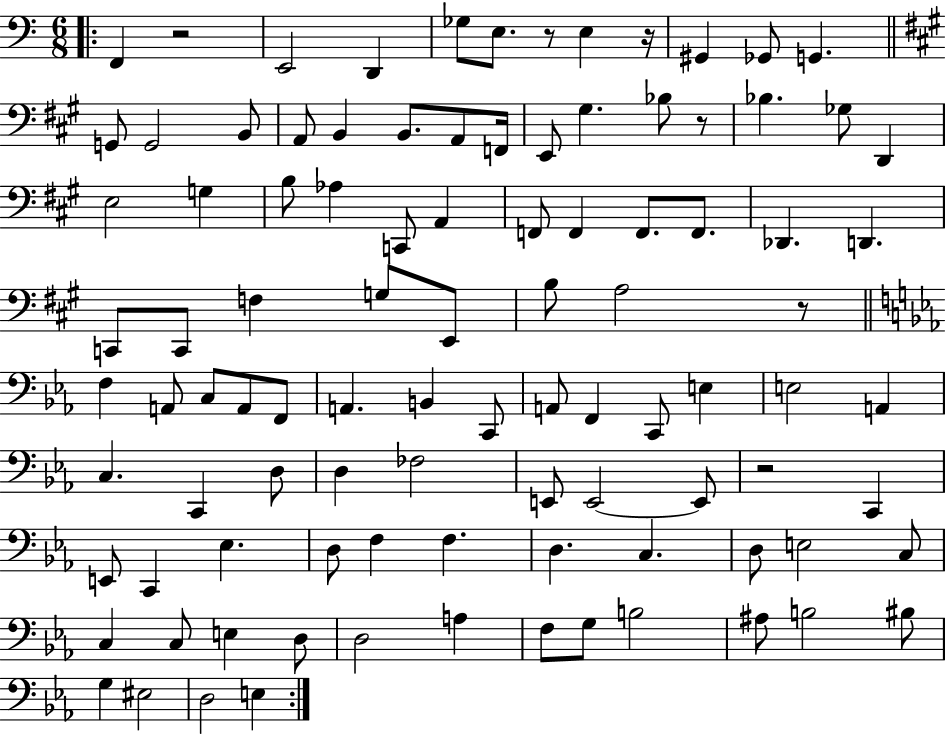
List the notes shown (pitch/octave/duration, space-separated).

F2/q R/h E2/h D2/q Gb3/e E3/e. R/e E3/q R/s G#2/q Gb2/e G2/q. G2/e G2/h B2/e A2/e B2/q B2/e. A2/e F2/s E2/e G#3/q. Bb3/e R/e Bb3/q. Gb3/e D2/q E3/h G3/q B3/e Ab3/q C2/e A2/q F2/e F2/q F2/e. F2/e. Db2/q. D2/q. C2/e C2/e F3/q G3/e E2/e B3/e A3/h R/e F3/q A2/e C3/e A2/e F2/e A2/q. B2/q C2/e A2/e F2/q C2/e E3/q E3/h A2/q C3/q. C2/q D3/e D3/q Fb3/h E2/e E2/h E2/e R/h C2/q E2/e C2/q Eb3/q. D3/e F3/q F3/q. D3/q. C3/q. D3/e E3/h C3/e C3/q C3/e E3/q D3/e D3/h A3/q F3/e G3/e B3/h A#3/e B3/h B#3/e G3/q E#3/h D3/h E3/q